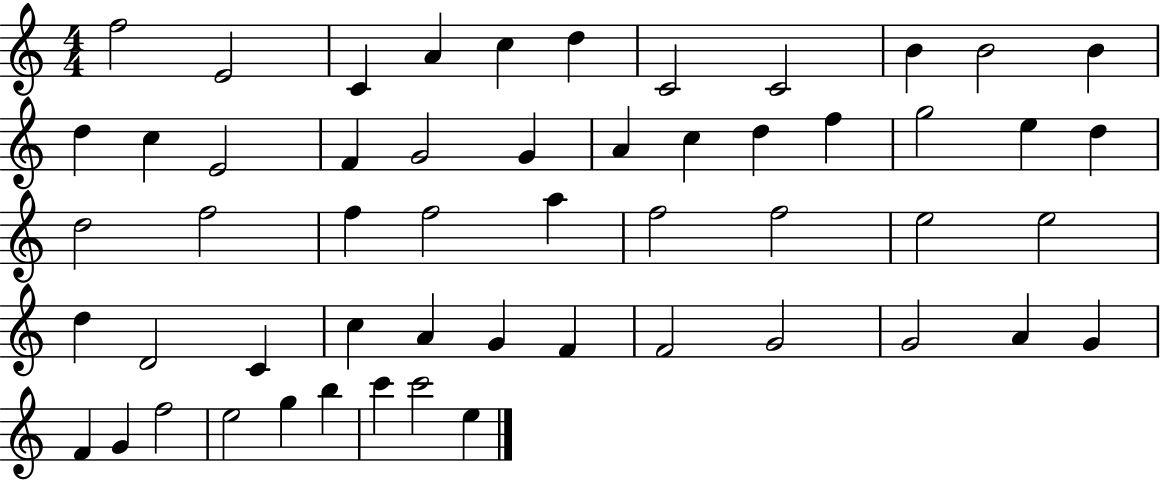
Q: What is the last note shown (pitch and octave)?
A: E5